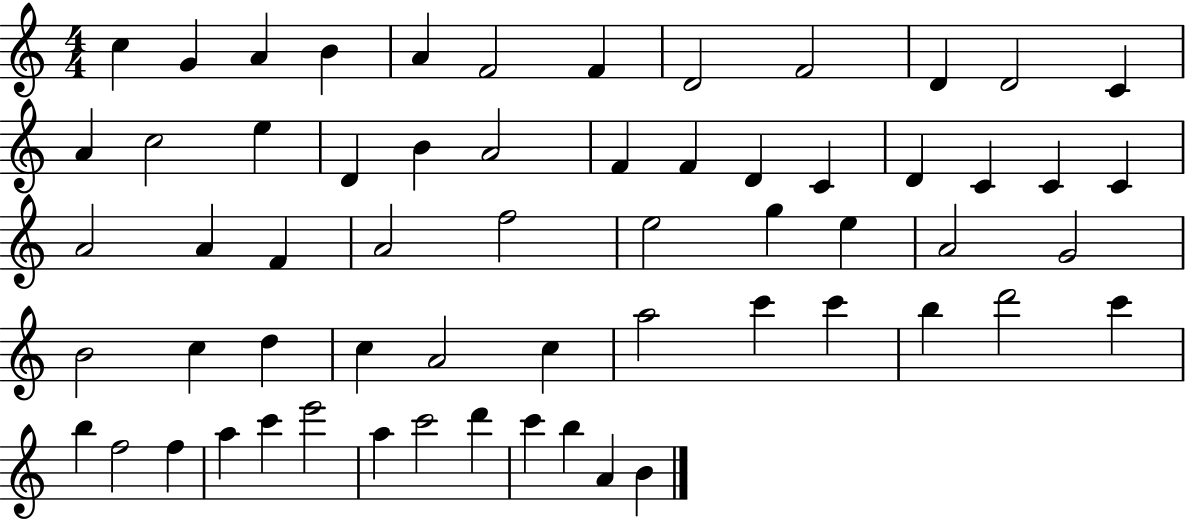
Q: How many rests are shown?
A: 0